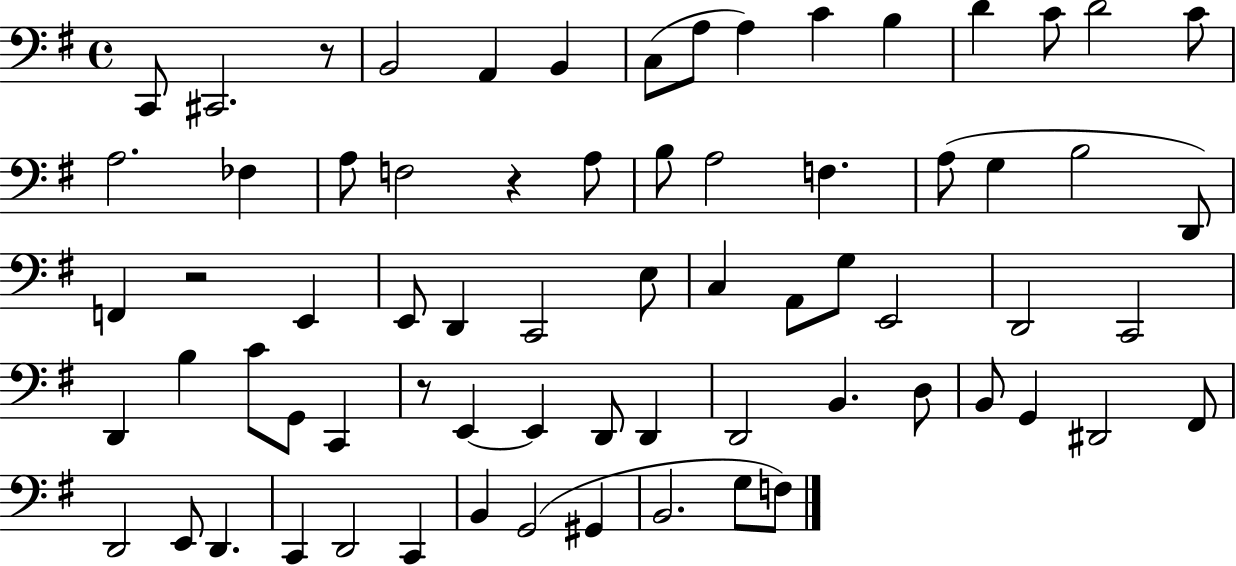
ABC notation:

X:1
T:
M:C
L:1/8
K:G clef=bass
C,, ^C,,6 z | B,,4 A,,2 B,,2 | (C, A, A,2) C2 B,2 | D2 C D4 C |
A,6 _F,2 | A, =F,4 z2 A, | B, A,4 =F,3 | (A, G,2 B,4 D,,) |
=F,,2 z4 E,,2 | E,, D,,2 C,,4 E, | C,2 A,, G, E,,4 | D,,4 C,,4 |
D,,2 B,2 C G,, C,,2 | z E,,2- E,,2 D,, D,,2 | D,,4 B,,3 D, | B,, G,,2 ^D,,4 F,, |
D,,4 E,, D,,3 | C,,2 D,,4 C,,2 | B,,2 (G,,4 ^G,,2 | B,,6 G, =F,) |]